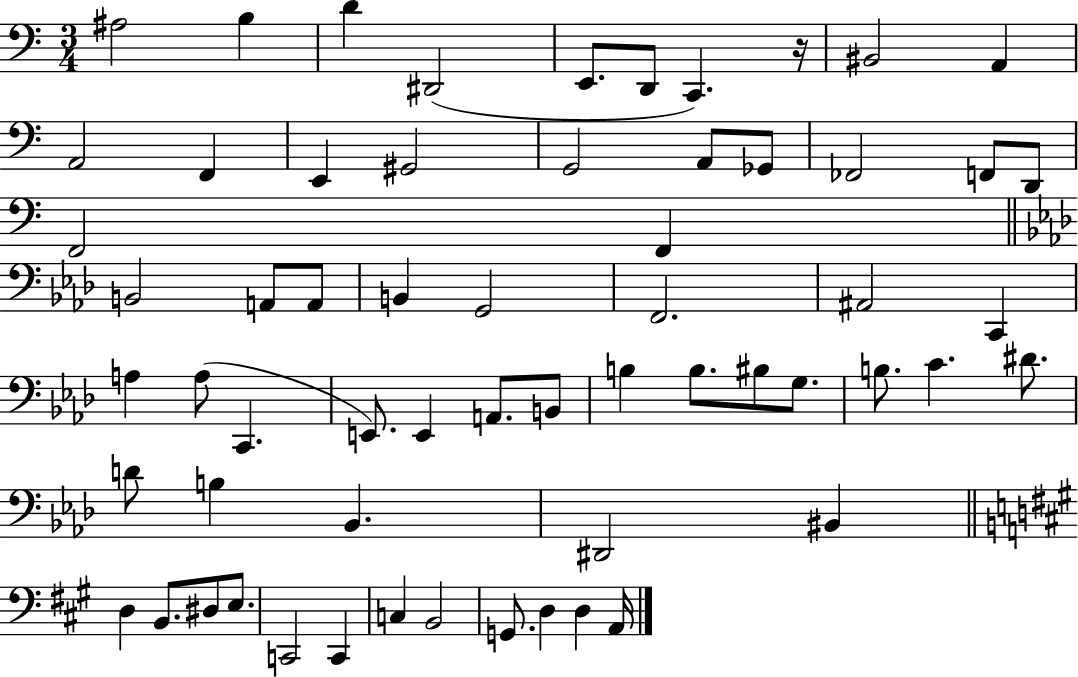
A#3/h B3/q D4/q D#2/h E2/e. D2/e C2/q. R/s B#2/h A2/q A2/h F2/q E2/q G#2/h G2/h A2/e Gb2/e Fb2/h F2/e D2/e F2/h F2/q B2/h A2/e A2/e B2/q G2/h F2/h. A#2/h C2/q A3/q A3/e C2/q. E2/e. E2/q A2/e. B2/e B3/q B3/e. B#3/e G3/e. B3/e. C4/q. D#4/e. D4/e B3/q Bb2/q. D#2/h B#2/q D3/q B2/e. D#3/e E3/e. C2/h C2/q C3/q B2/h G2/e. D3/q D3/q A2/s